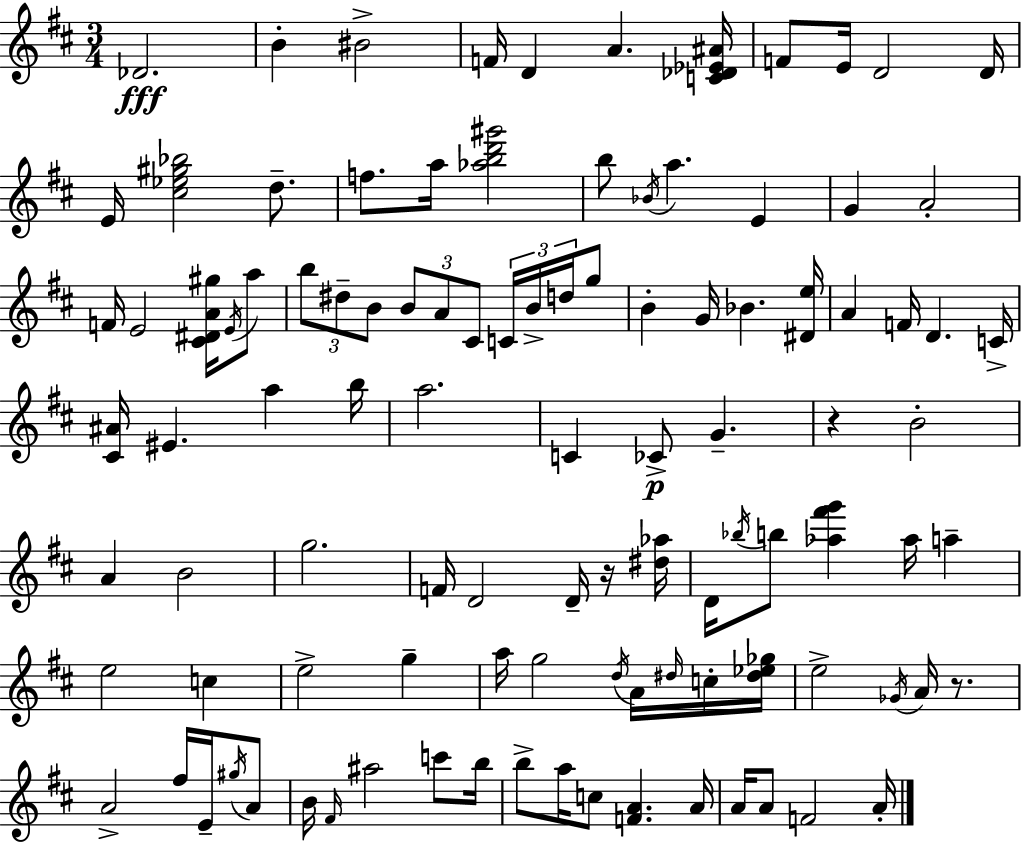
X:1
T:
M:3/4
L:1/8
K:D
!fff!_D6 | .B2 !accent!^B4 | =F/2 D2 A3 [=C_D_E^A]/2 | =F E/2 D4 D/2 |
E/2 [c_e^g_b]4 !tenuto!d3/2 | =f3/2 a/2 [_abd'^g']4 | b {/_B/2} a3 E2 | G2 .A4 |
=F/2 E4 [C^DA^g]/2 {/E/2} a | (3b !tenuto!^d B (3B A C (3=C/2 !accent!B/2 =d/2 g | .B2 G/2 _B3 [^De]/2 | A2 =F/2 D3 !accent!=C/2 |
[C^A]/2 ^E3 =a2 b/2 | a6 | =C2 !p!!accent!_C !tenuto!G3 | z2 .B4 |
A2 B4 | g6 | =F/2 D4 !tenuto!D/2 z/2 [^d_a]/2 | D/2 {/_b/2} =b [_af'g']2 _a/2 !tenuto!=a2 |
e4 =c2 | !accent!e4 !tenuto!g2 | a/2 g4 {/d/2} A/2 {^d/2} .=c/2 [^d_e_g]/2 | !accent!e4 {/_G/2} A/2 z3/2 |
!accent!A4 f/2 !tenuto!E/2 {/^g/2} A | B/2 {F/2} ^a4 =c' b/2 | !accent!b a/2 =c [=FA]3 A/2 | A/2 A =F4 .A/2 |]